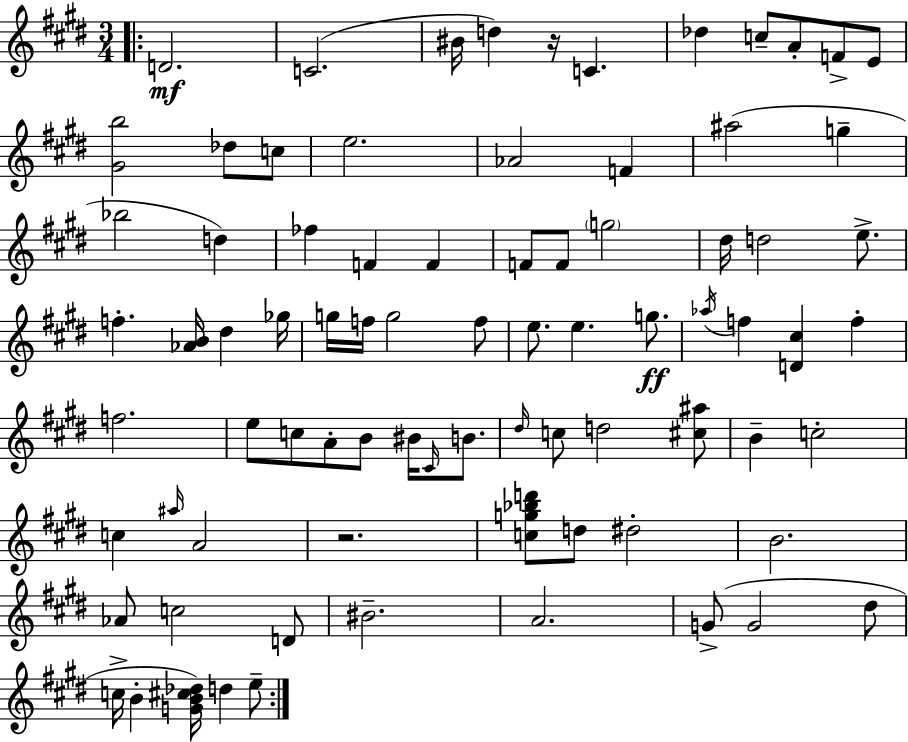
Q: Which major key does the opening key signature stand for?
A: E major